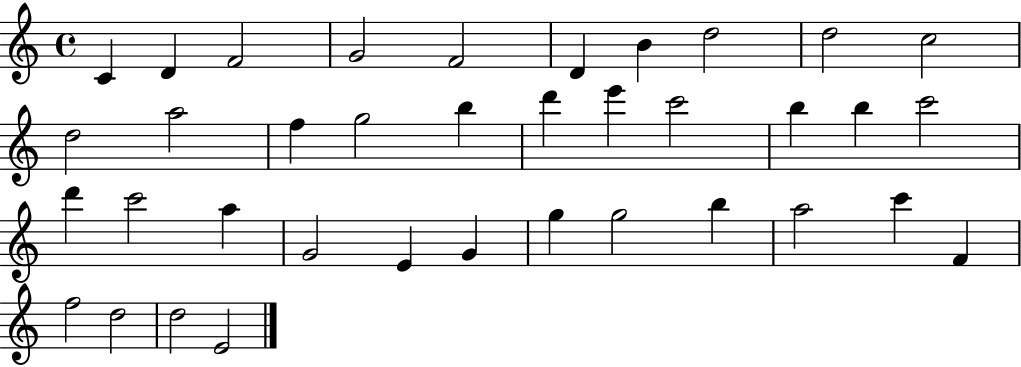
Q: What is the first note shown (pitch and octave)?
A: C4